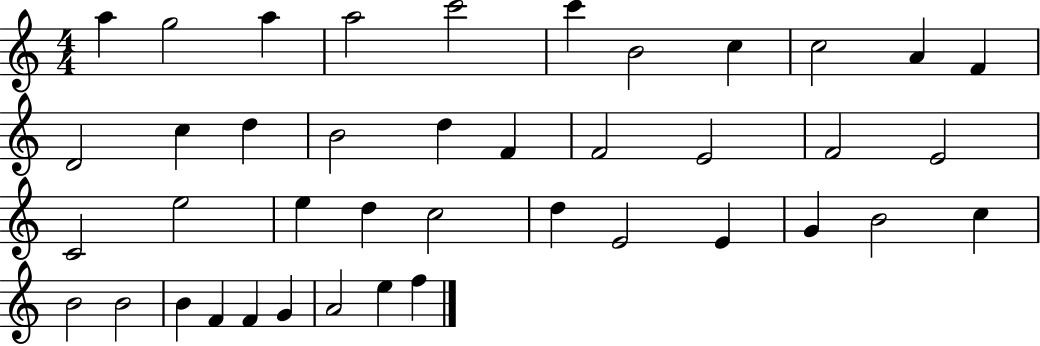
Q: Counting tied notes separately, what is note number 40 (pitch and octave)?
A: E5